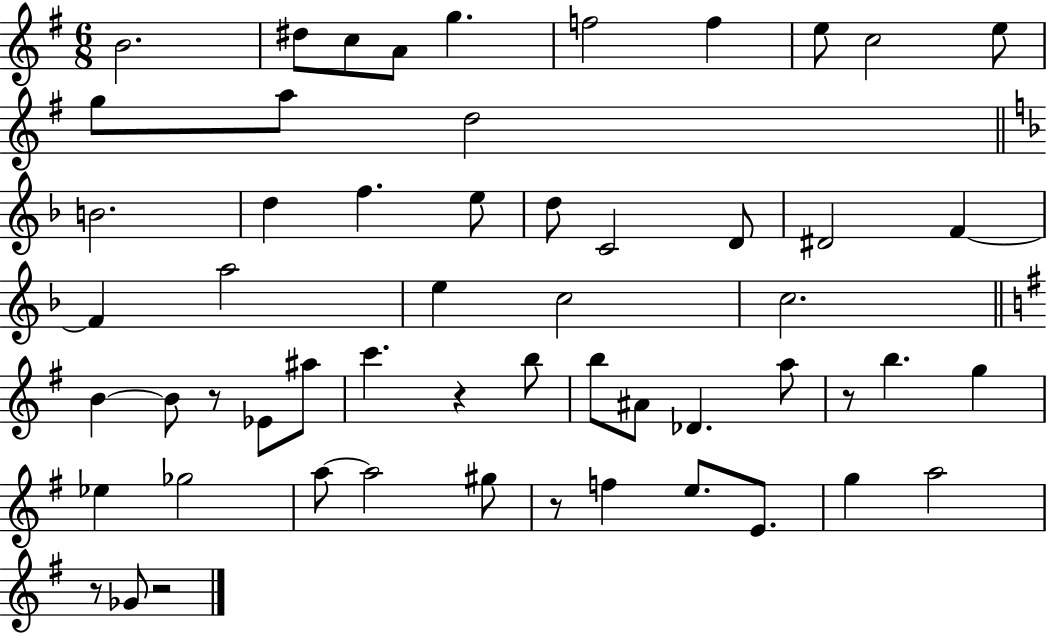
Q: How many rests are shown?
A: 6